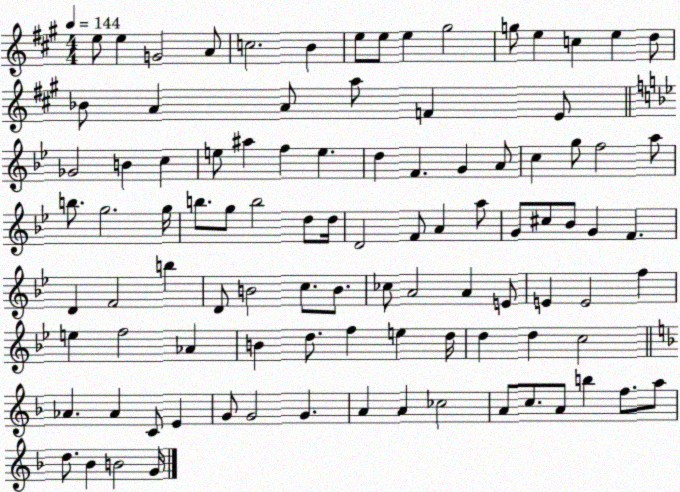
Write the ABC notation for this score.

X:1
T:
M:4/4
L:1/8
Q:1/4=144
K:A
e e2 =G4 A | =c6 B2 | e e e2 g4 | =g e2 =c2 e2 d |
_B A2 A a =F2 E ||
K:Bb
_G4 =B2 c2 | =e ^a2 f2 =e3 | d2 F3 G2 A | c2 g f4 a |
=b3/2 g6 g/2 | =b3/2 g =b4 d d/2 | D4 F A2 a | G ^c B G2 F3 |
D2 F4 =b2 | D =B4 c3/2 =B3/2 | _c A4 A2 =E | =E2 =E4 f2 |
=e2 f4 _A2 | =B2 d3/2 f2 =e2 d/2 | d2 d2 c4 ||
K:Dm
_A3 _A2 C E2 | G G4 G3 | A2 A2 _c4 | A c3/2 A =b2 f3/2 a |
d3/2 B2 =B4 G/2 |]